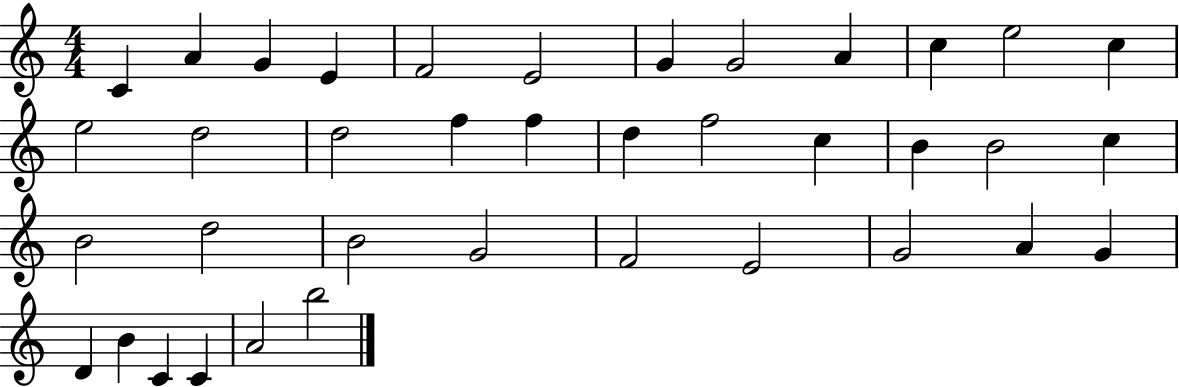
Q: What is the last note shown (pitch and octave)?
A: B5